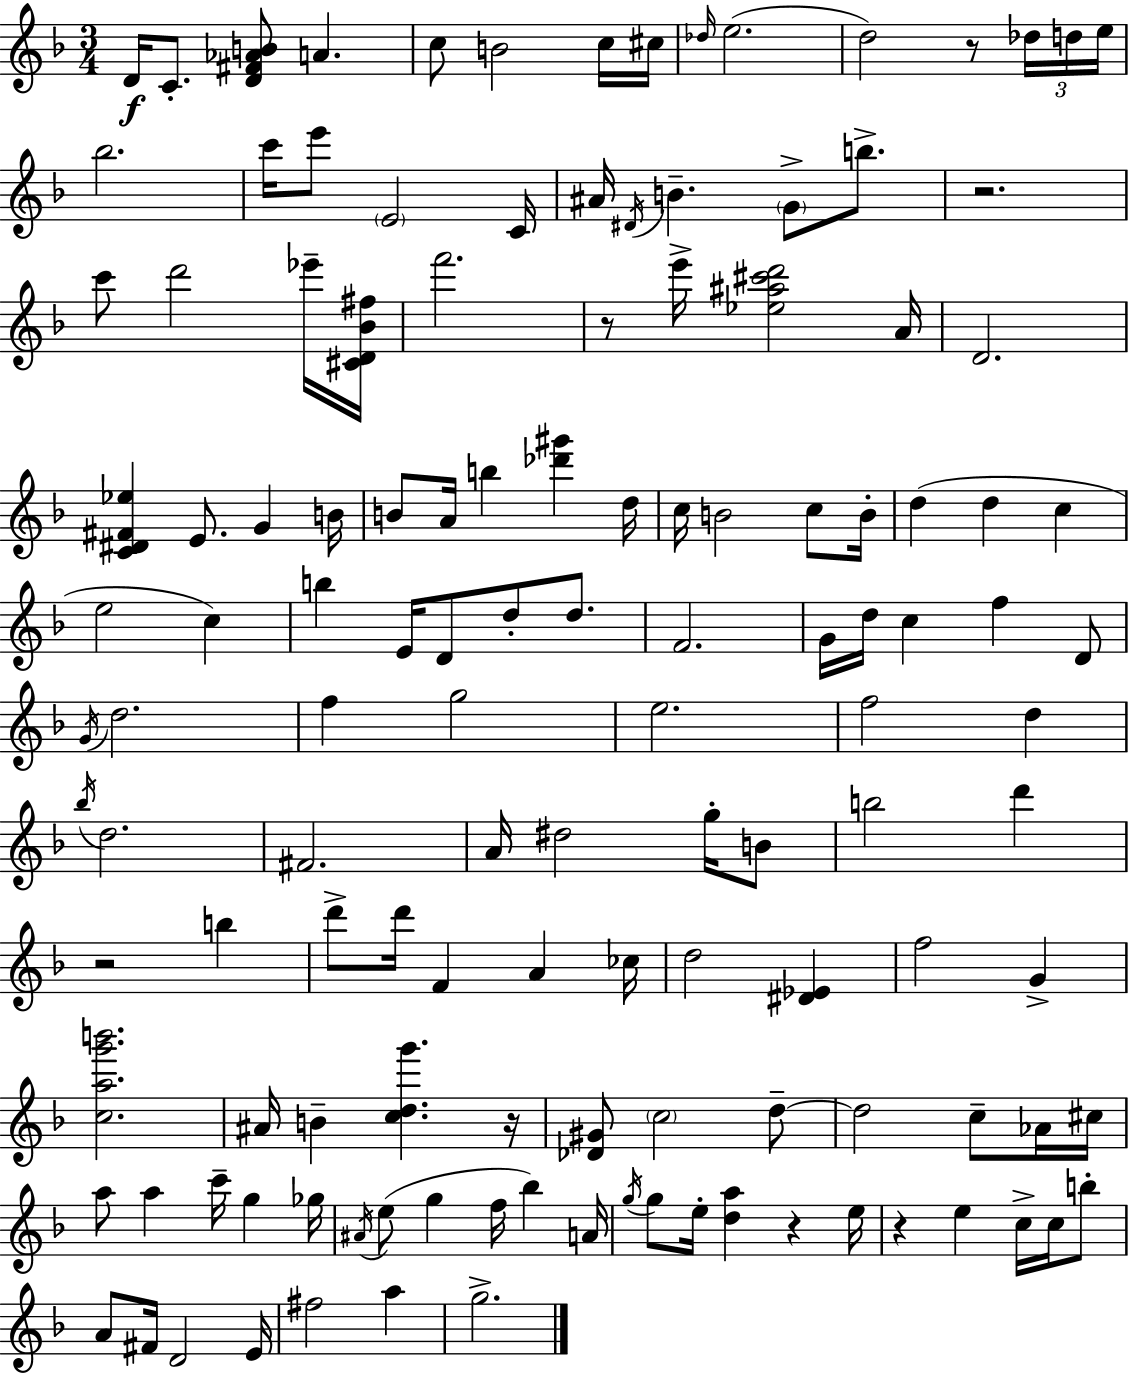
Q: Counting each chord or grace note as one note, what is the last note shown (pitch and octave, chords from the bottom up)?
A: G5